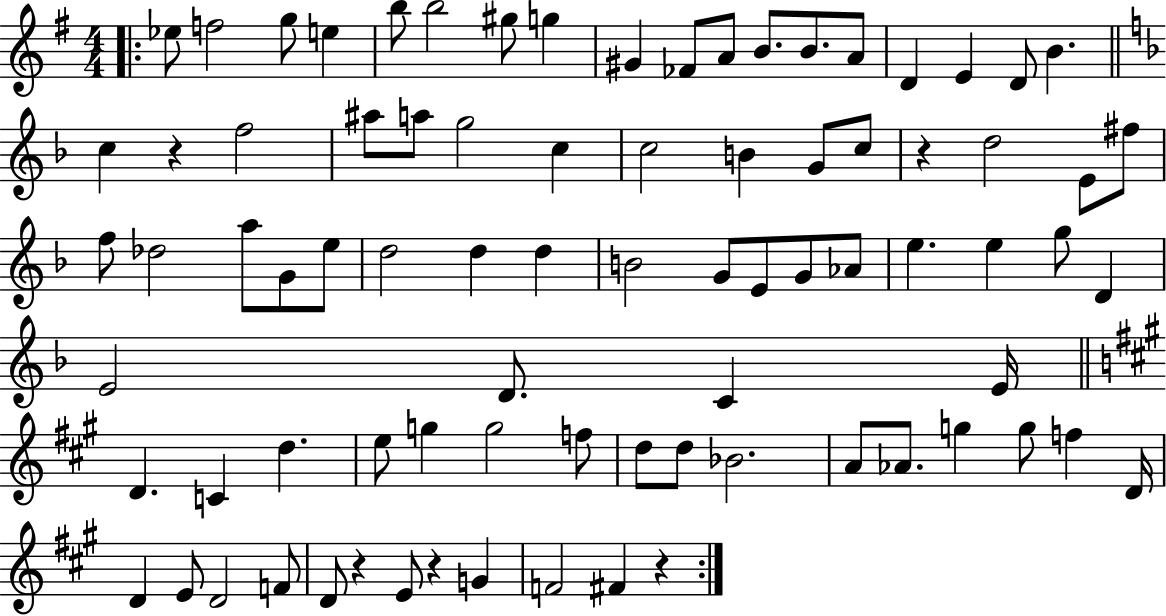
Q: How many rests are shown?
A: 5